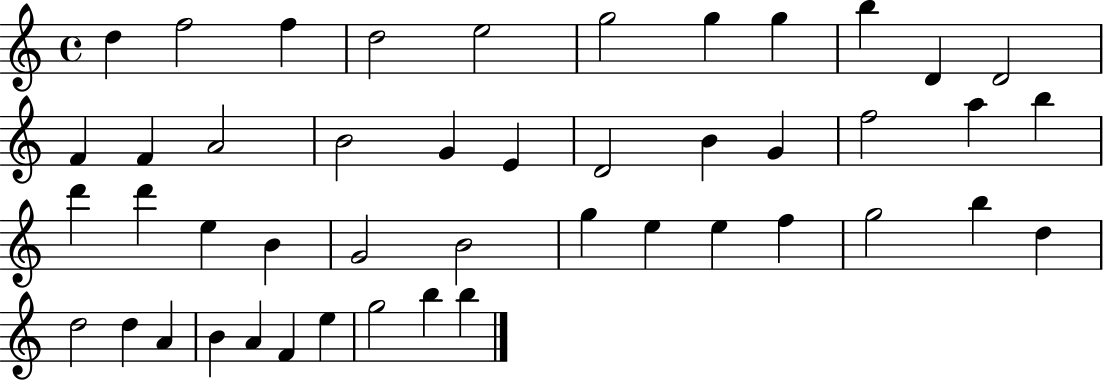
{
  \clef treble
  \time 4/4
  \defaultTimeSignature
  \key c \major
  d''4 f''2 f''4 | d''2 e''2 | g''2 g''4 g''4 | b''4 d'4 d'2 | \break f'4 f'4 a'2 | b'2 g'4 e'4 | d'2 b'4 g'4 | f''2 a''4 b''4 | \break d'''4 d'''4 e''4 b'4 | g'2 b'2 | g''4 e''4 e''4 f''4 | g''2 b''4 d''4 | \break d''2 d''4 a'4 | b'4 a'4 f'4 e''4 | g''2 b''4 b''4 | \bar "|."
}